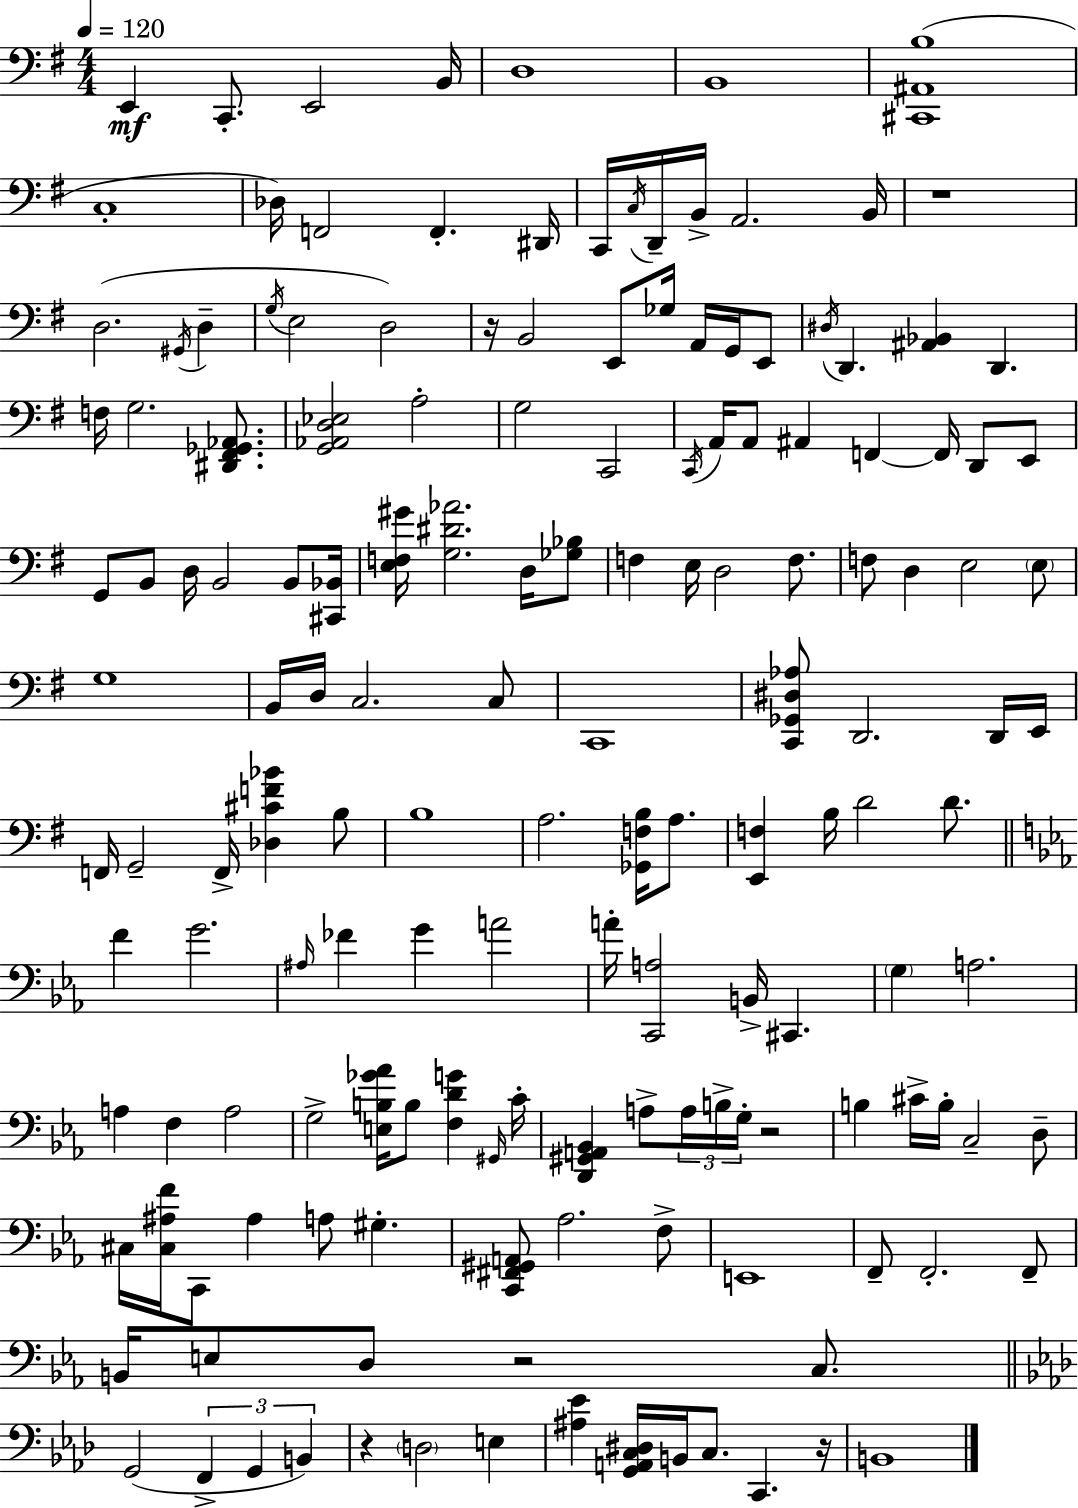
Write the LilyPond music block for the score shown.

{
  \clef bass
  \numericTimeSignature
  \time 4/4
  \key g \major
  \tempo 4 = 120
  e,4\mf c,8.-. e,2 b,16 | d1 | b,1 | <cis, ais, b>1( | \break c1-. | des16) f,2 f,4.-. dis,16 | c,16 \acciaccatura { c16 } d,16-- b,16-> a,2. b,16 | r1 | \break d2.( \acciaccatura { gis,16 } d4-- | \acciaccatura { g16 } e2 d2) | r16 b,2 e,8 ges16 a,16 g,16 e,8 | \acciaccatura { dis16 } d,4. <ais, bes,>4 d,4. | \break f16 g2. <dis, fis, ges, aes,>8. | <g, aes, d ees>2 a2-. | g2 c,2 | \acciaccatura { c,16 } a,16 a,8 ais,4 f,4~ f,16 d,8 e,8 | \break g,8 b,8 d16 b,2 b,8 <cis, bes,>16 | <e f gis'>16 <g dis' aes'>2. d16 <ges bes>8 | f4 e16 d2 f8. | f8 d4 e2 \parenthesize e8 | \break g1 | b,16 d16 c2. c8 | c,1 | <c, ges, dis aes>8 d,2. d,16 e,16 | \break f,16 g,2-- f,16-> <des cis' f' bes'>4 b8 | b1 | a2. <ges, f b>16 a8. | <e, f>4 b16 d'2 d'8. | \break \bar "||" \break \key c \minor f'4 g'2. | \grace { ais16 } fes'4 g'4 a'2 | a'16-. <c, a>2 b,16-> cis,4. | \parenthesize g4 a2. | \break a4 f4 a2 | g2-> <e b ges' aes'>16 b8 <f d' g'>4 \grace { gis,16 } c'16-. | <d, gis, a, bes,>4 a8-> \tuplet 3/2 { a16 b16-> g16-. } r2 | b4 cis'16-> b16-. c2-- d8-- | \break cis16 <cis ais f'>16 c,8 ais4 a8 gis4.-. | <c, fis, gis, a,>8 aes2. f8-> | e,1 | f,8-- f,2.-. f,8-- | \break b,16 e8 d8 r2 c8. | \bar "||" \break \key f \minor g,2( \tuplet 3/2 { f,4-> g,4 b,4) } | r4 \parenthesize d2 e4 | <ais ees'>4 <g, a, c dis>16 b,16 c8. c,4. r16 | b,1 | \break \bar "|."
}